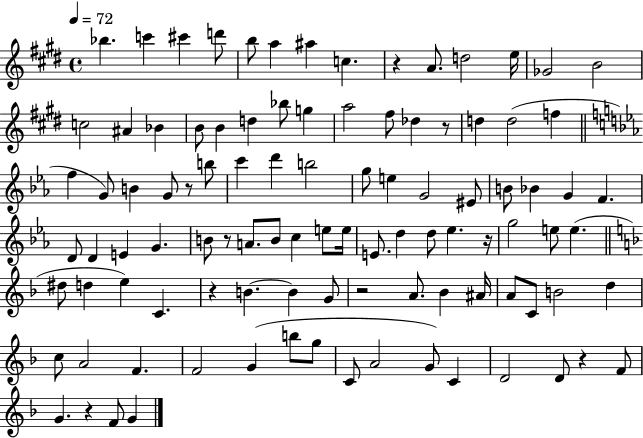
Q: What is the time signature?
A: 4/4